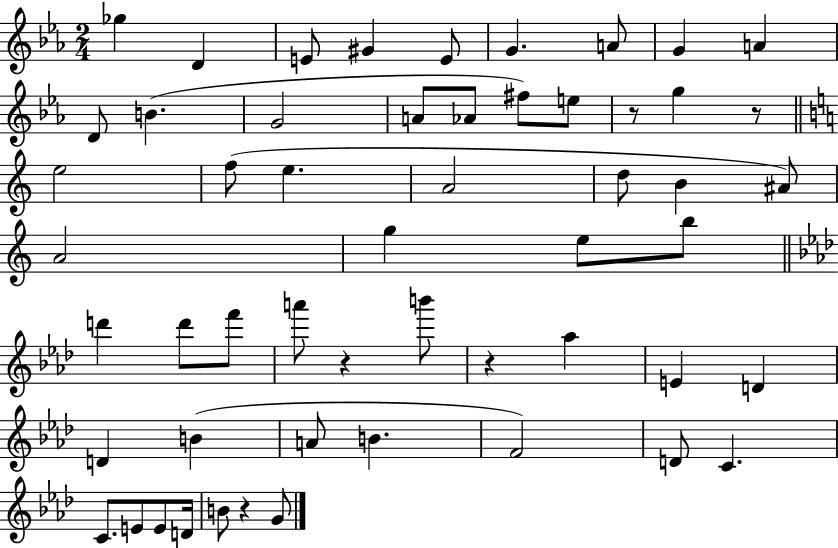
X:1
T:
M:2/4
L:1/8
K:Eb
_g2 D2 | =E ^G2 =E | G3 =A | G2 =A2 |
D (=B3 | G4 | =A _A ^f) =e | z g2 z ||
K:Am
e4 | (f e3 | A4 | d B2 ^A) |
A4 | g2 e b ||
K:Fm
=d'2 =d' f' | =a' z2 =b' | z2 a2 | =E2 =D2 |
=D2 (=B2 | =A =B3 | F4) | =D C3 |
C3/2 =E =E =D/2 | =B z2 G |]